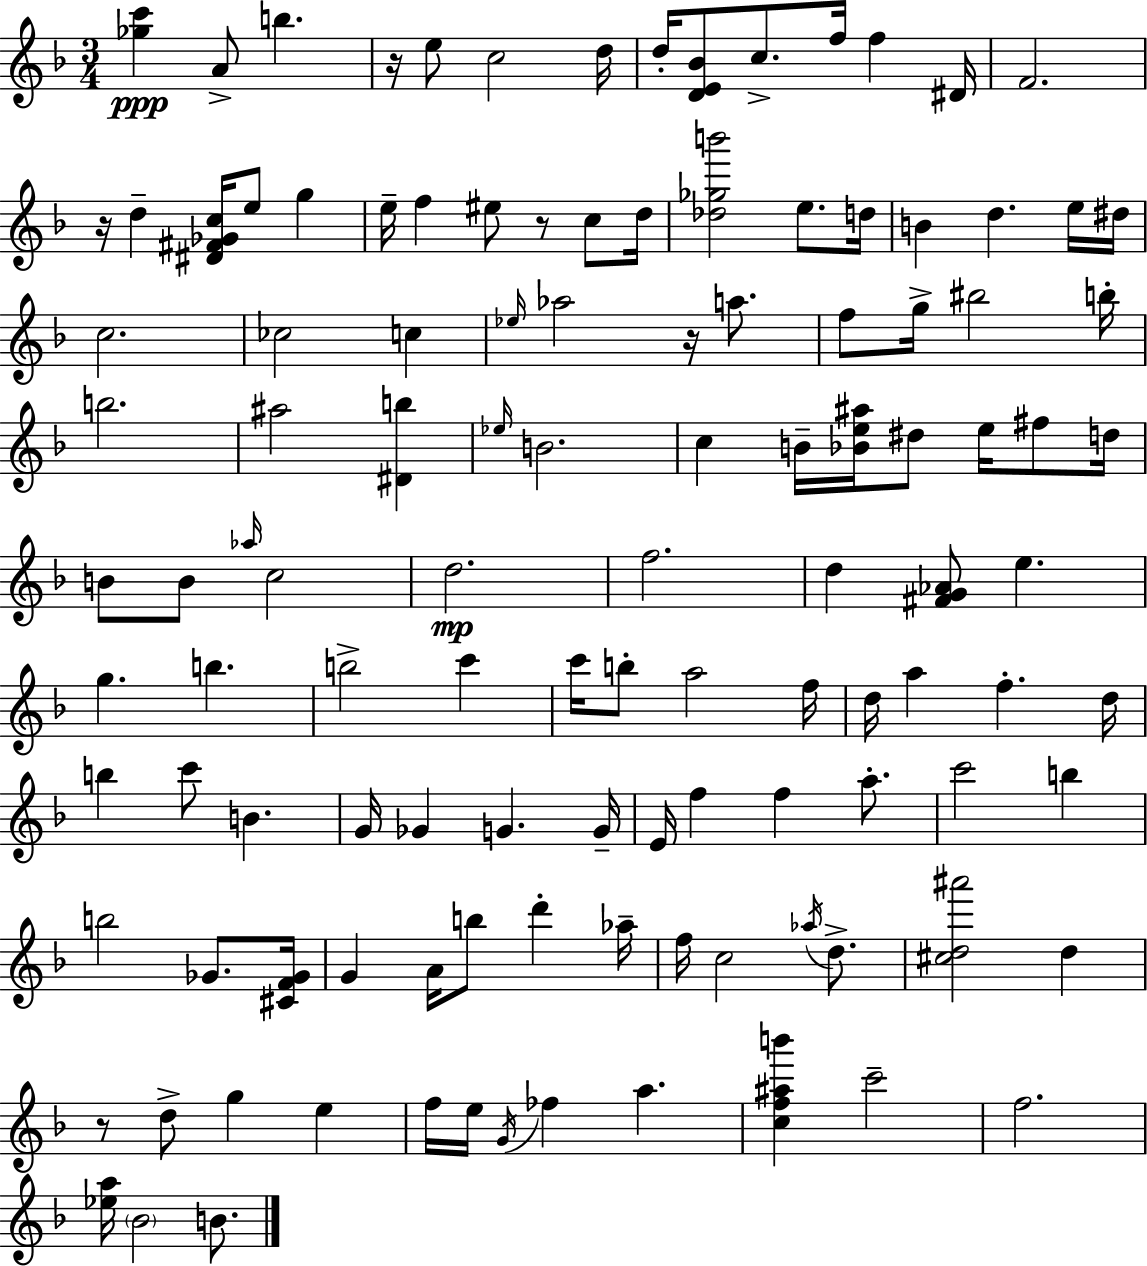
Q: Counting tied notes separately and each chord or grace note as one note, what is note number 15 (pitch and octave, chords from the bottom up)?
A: [D#4,F#4,Gb4,C5]